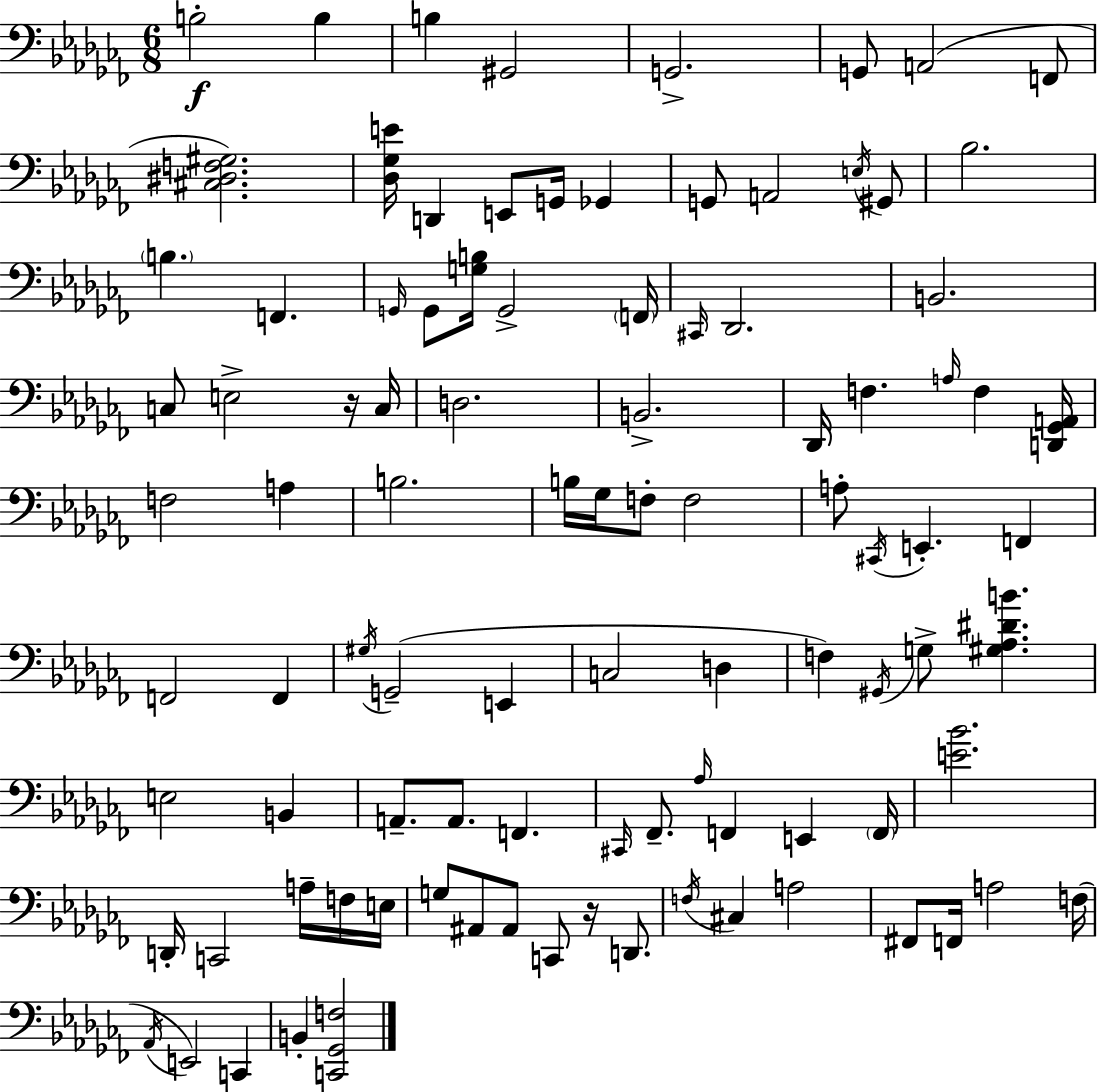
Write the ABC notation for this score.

X:1
T:
M:6/8
L:1/8
K:Abm clef=bass
!f!.=B,4 =B,2 | =B,2 ^G,,4 | !accent!=G,,6 | =G,, (=A,,4 =F,, |
[^C,^D,=F,^G,]6) | [D,G,=E]/2 =D,,2 =E,, =G,,/2 _G,,2 | =G,, =A,,4 {/=E,/2} ^G,, | B,6 |
=B,3 =F,,3 | {=G,,/2} =G,, [=G,=B,]/2 !accent!=G,,4 =F,,/2 | {^C,,/2} D,,6 | =B,,6 |
=C, !accent!=E,4 z/2 =C,/2 | =D,6 | !accent!=B,,6 | D,,/2 =F,3 {=A,/2} =F,2 [=D,,G,,=A,,]/2 |
=F,4 =A,2 | =B,6 | =B,/2 G,/2 .=F, =F,4 | .=A, {/^C,,/2} .=E,,3 =F,,2 |
=F,,4 =F,,2 | {/^G,/2} (!tenuto!=G,,4 =E,,2 | =C,4 =D,2 | =F,2) {/^G,,/2} !accent!=G, [^G,A,^D=B]3 |
=E,4 =B,,2 | !tenuto!=A,,3/2 =A,,3/2 =F,,3 | {^C,,/2} !tenuto!F,,3/2 {A,/2} =F,,2 =E,,2 =F,,/2 | [=EB]6 |
.=D,,/2 =C,,4 !tenuto!=A,/2 =F,/2 =E,/2 | =G, ^A,, ^A,, =C,, z/2 =D,,3/2 | {/=F,/2} ^C,2 =A,4 | ^F,, =F,,/2 =A,4 (=F,/2 |
{/A,,/2} =E,,4) =C,,2 | .=B,,2 [=C,,G,,=F,]4 |]